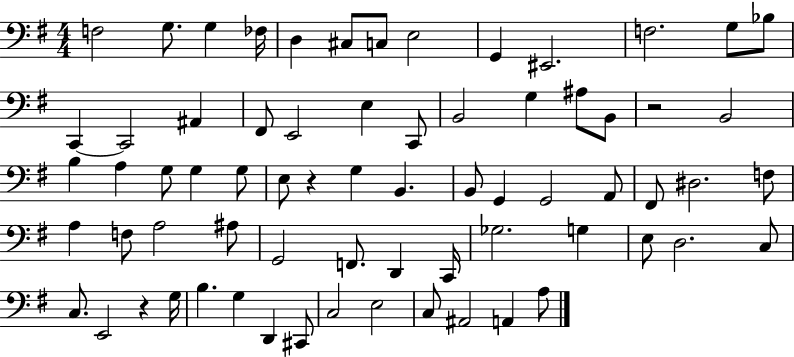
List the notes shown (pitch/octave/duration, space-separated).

F3/h G3/e. G3/q Fb3/s D3/q C#3/e C3/e E3/h G2/q E#2/h. F3/h. G3/e Bb3/e C2/q C2/h A#2/q F#2/e E2/h E3/q C2/e B2/h G3/q A#3/e B2/e R/h B2/h B3/q A3/q G3/e G3/q G3/e E3/e R/q G3/q B2/q. B2/e G2/q G2/h A2/e F#2/e D#3/h. F3/e A3/q F3/e A3/h A#3/e G2/h F2/e. D2/q C2/s Gb3/h. G3/q E3/e D3/h. C3/e C3/e. E2/h R/q G3/s B3/q. G3/q D2/q C#2/e C3/h E3/h C3/e A#2/h A2/q A3/e